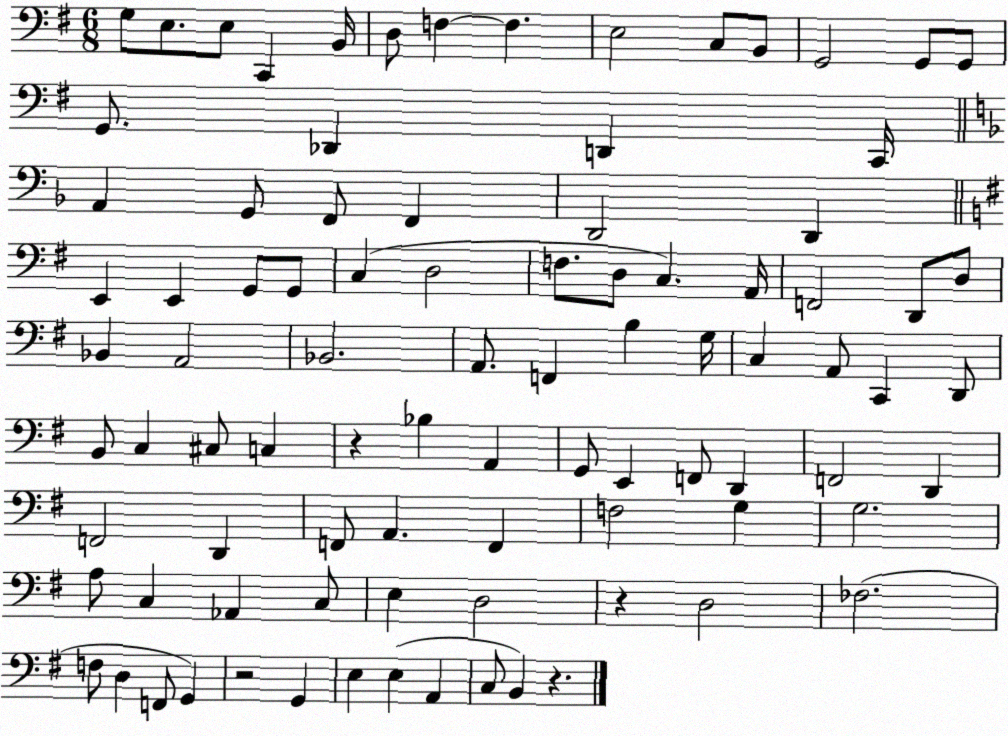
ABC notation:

X:1
T:
M:6/8
L:1/8
K:G clef=bass
G, E,3/2 E, C,,2 B,,/2 | D, =F,2- =F,3 | E,4 C, B,, | G,,4 G,, G,, |
G,,3/2 _D,,2 =D,,2 C,,/2 ||
K:F clef=bass
A,,2 G,, F,, F,,2 | D,,4 D,,2 ||
K:G clef=bass
E,,2 E,,2 G,, G,, | (C,2 D,4 | =F,3/2 D, C,3) A,,/2 | =F,,4 D,, D, |
_B,,2 A,,4 | _B,,6 | A,,3/2 =F,,2 B,2 G,/2 | C,2 A,, C,,2 D,, |
B,, C,2 ^C, =C,2 | z2 _B,2 A,,2 | G,, E,,2 =F,, D,,2 | =F,,4 D,,2 |
=F,,4 D,,2 | =F,, A,,3 =F,,2 | =F,4 G,2 | G,6 |
A, C,2 _A,,2 C, | E,2 D,4 | z2 D,4 | (_F,6 |
=F, D,2 =F,, G,,2) | z4 G,,2 | E,2 (E,2 A,,2 | C, B,,2) z3 |]